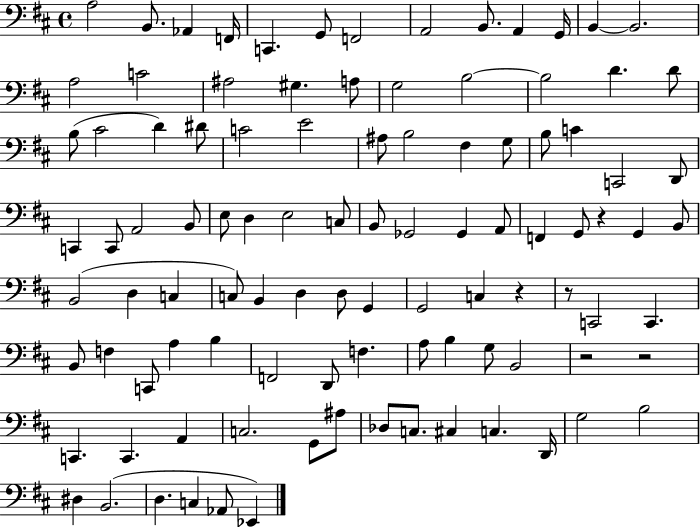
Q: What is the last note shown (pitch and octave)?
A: Eb2